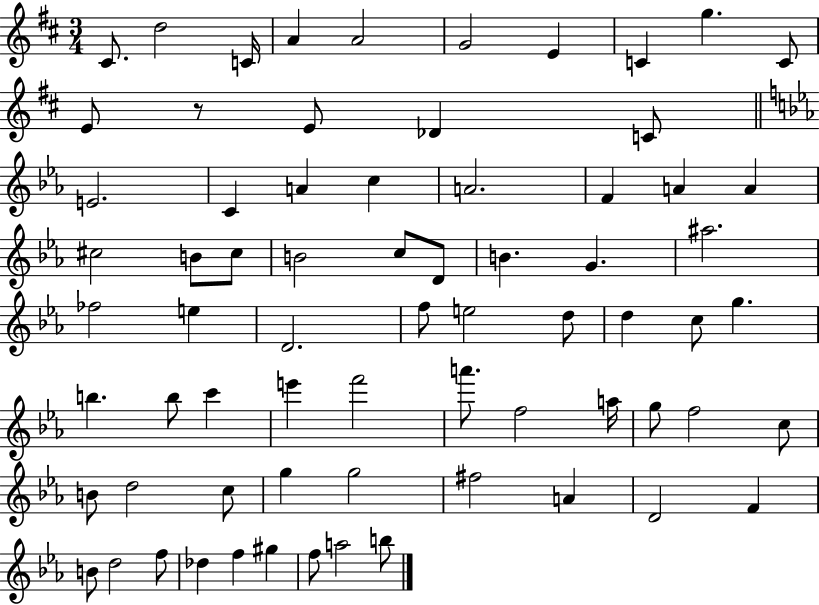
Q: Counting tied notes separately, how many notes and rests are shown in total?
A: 70